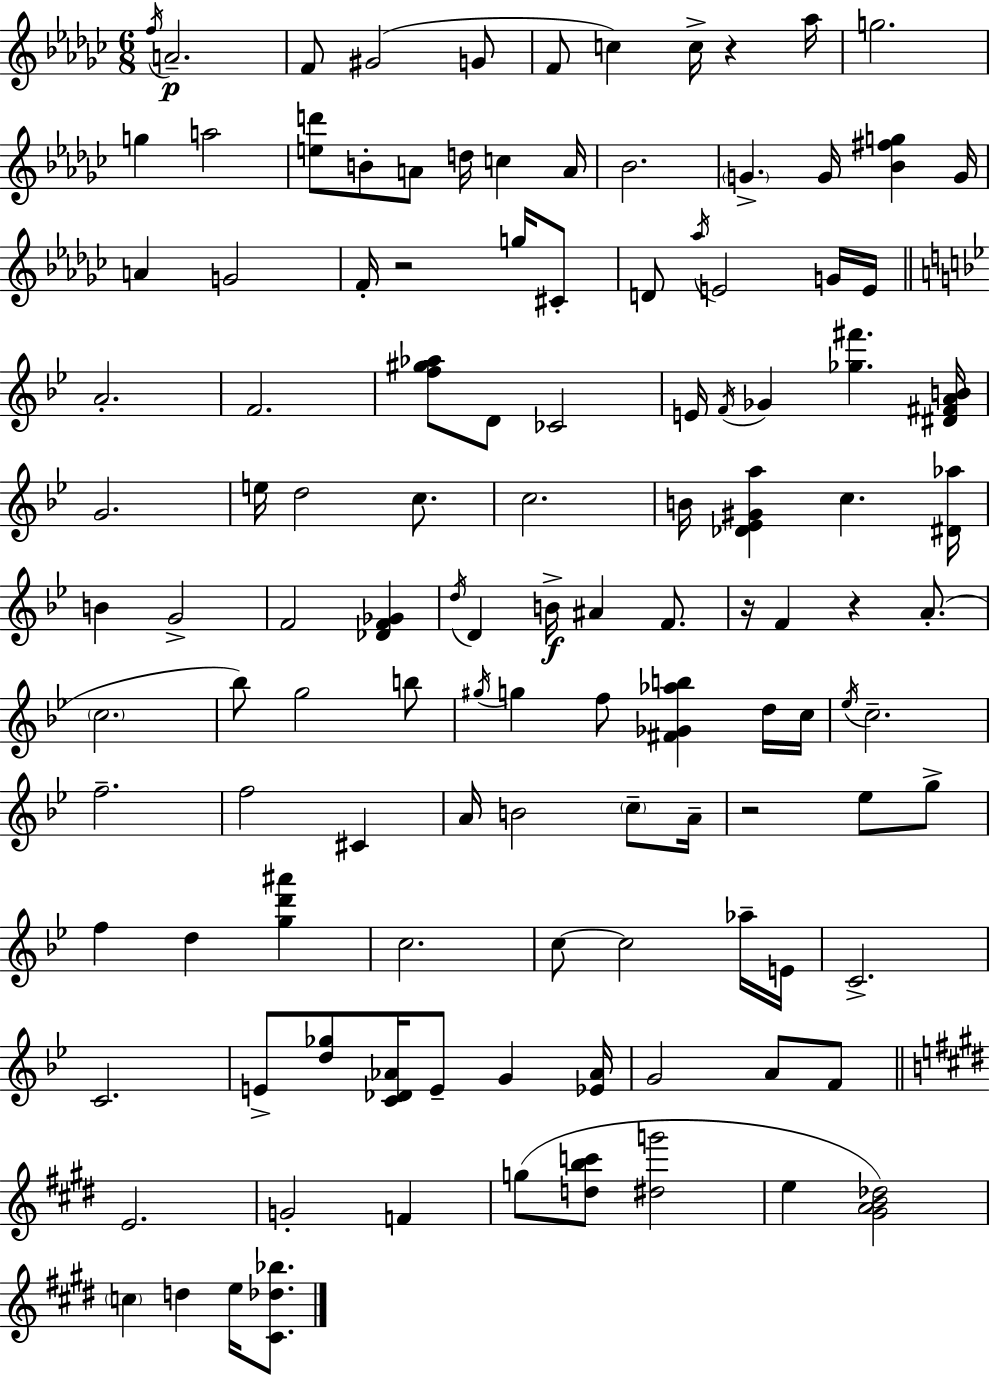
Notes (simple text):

{F5/s} A4/h. F4/e G#4/h G4/e F4/e C5/q C5/s R/q Ab5/s G5/h. G5/q A5/h [E5,D6]/e B4/e A4/e D5/s C5/q A4/s Bb4/h. G4/q. G4/s [Bb4,F#5,G5]/q G4/s A4/q G4/h F4/s R/h G5/s C#4/e D4/e {Ab5/s} E4/h G4/s E4/s A4/h. F4/h. [F5,G#5,Ab5]/e D4/e Cb4/h E4/s {F4/s} Gb4/q [Gb5,F#6]/q. [D#4,F#4,A4,B4]/s G4/h. E5/s D5/h C5/e. C5/h. B4/s [Db4,Eb4,G#4,A5]/q C5/q. [D#4,Ab5]/s B4/q G4/h F4/h [Db4,F4,Gb4]/q {D5/s} D4/q B4/s A#4/q F4/e. R/s F4/q R/q A4/e. C5/h. Bb5/e G5/h B5/e {G#5/s} G5/q F5/e [F#4,Gb4,Ab5,B5]/q D5/s C5/s {Eb5/s} C5/h. F5/h. F5/h C#4/q A4/s B4/h C5/e A4/s R/h Eb5/e G5/e F5/q D5/q [G5,D6,A#6]/q C5/h. C5/e C5/h Ab5/s E4/s C4/h. C4/h. E4/e [D5,Gb5]/e [C4,Db4,Ab4]/s E4/e G4/q [Eb4,Ab4]/s G4/h A4/e F4/e E4/h. G4/h F4/q G5/e [D5,B5,C6]/e [D#5,G6]/h E5/q [G#4,A4,B4,Db5]/h C5/q D5/q E5/s [C#4,Db5,Bb5]/e.